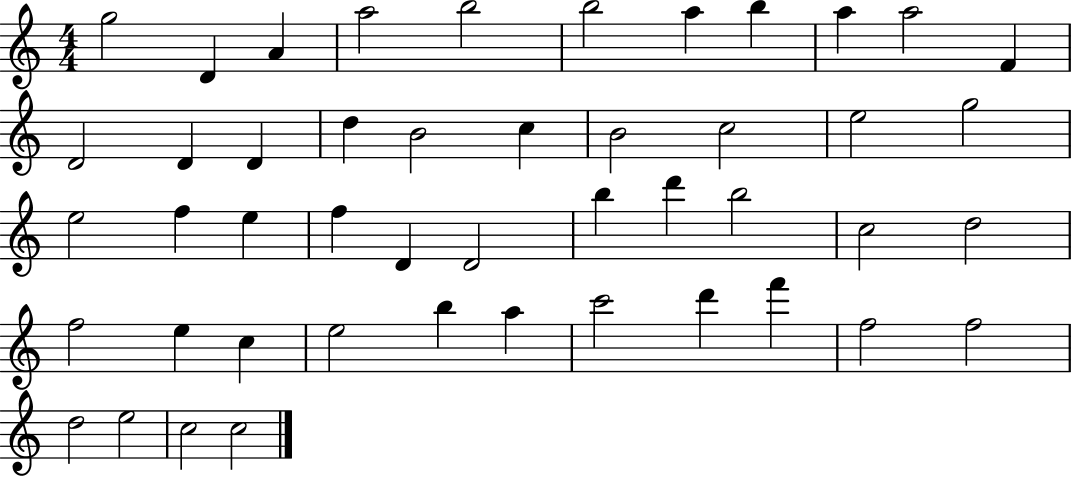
G5/h D4/q A4/q A5/h B5/h B5/h A5/q B5/q A5/q A5/h F4/q D4/h D4/q D4/q D5/q B4/h C5/q B4/h C5/h E5/h G5/h E5/h F5/q E5/q F5/q D4/q D4/h B5/q D6/q B5/h C5/h D5/h F5/h E5/q C5/q E5/h B5/q A5/q C6/h D6/q F6/q F5/h F5/h D5/h E5/h C5/h C5/h